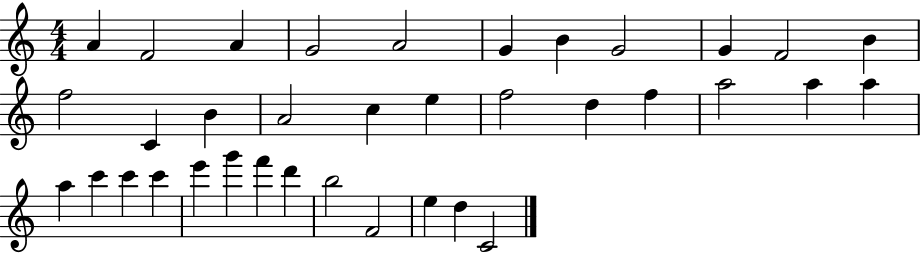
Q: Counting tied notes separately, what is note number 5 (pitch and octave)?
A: A4